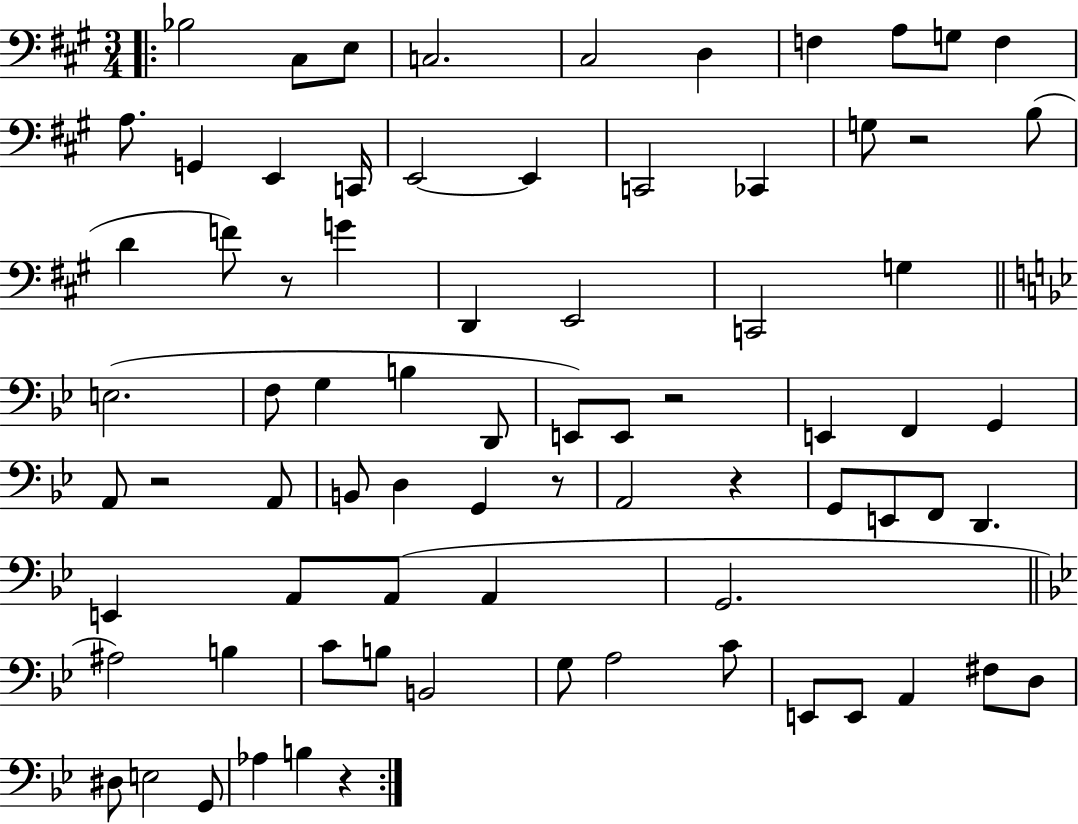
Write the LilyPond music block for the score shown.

{
  \clef bass
  \numericTimeSignature
  \time 3/4
  \key a \major
  \repeat volta 2 { \bar ".|:" bes2 cis8 e8 | c2. | cis2 d4 | f4 a8 g8 f4 | \break a8. g,4 e,4 c,16 | e,2~ e,4 | c,2 ces,4 | g8 r2 b8( | \break d'4 f'8) r8 g'4 | d,4 e,2 | c,2 g4 | \bar "||" \break \key bes \major e2.( | f8 g4 b4 d,8 | e,8) e,8 r2 | e,4 f,4 g,4 | \break a,8 r2 a,8 | b,8 d4 g,4 r8 | a,2 r4 | g,8 e,8 f,8 d,4. | \break e,4 a,8 a,8( a,4 | g,2. | \bar "||" \break \key bes \major ais2) b4 | c'8 b8 b,2 | g8 a2 c'8 | e,8 e,8 a,4 fis8 d8 | \break dis8 e2 g,8 | aes4 b4 r4 | }
}